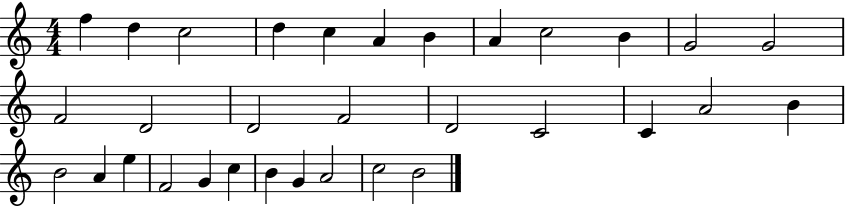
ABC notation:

X:1
T:
M:4/4
L:1/8
K:C
f2 d2 c4 | d2 c2 A2 B2 | A2 c4 B2 | G4 G4 |
F4 D4 | D4 F4 | D4 C4 | C2 A4 B2 |
B4 A2 e2 | F4 G2 c2 | B2 G2 A4 | c4 B4 |]